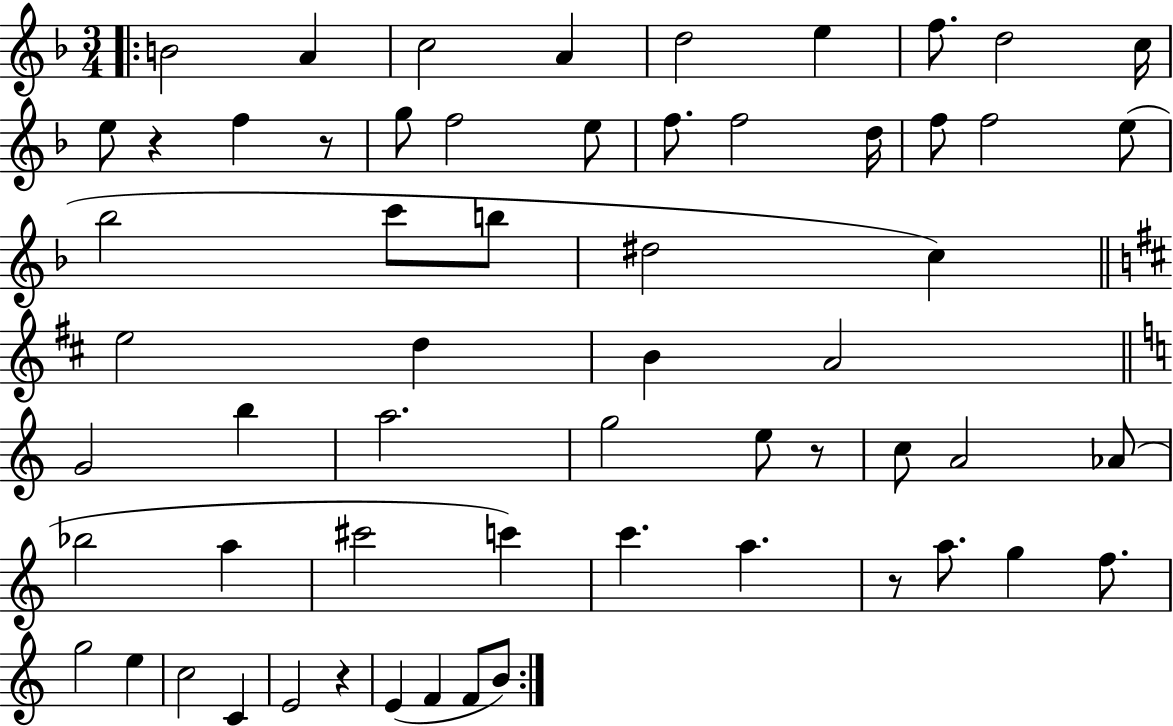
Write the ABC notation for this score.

X:1
T:
M:3/4
L:1/8
K:F
|: =B4 A2 | c4 A2 | d4 e2 | f3/2 d4 c/2 |
e z2 f2 z | g f4 e | f3/2 f4 d/2 | f f4 (e |
b4 c' =b | ^d4 c2) ||
K:D
e4 d2 | B2 A4 ||
K:Am
G4 b2 | a6 | g4 e z | c A4 (_A |
_b4 a2 | ^c'4 =c'2) | c'3 a3 | z a3/2 g2 f3/2 |
g4 e2 | c4 C2 | E4 z2 | (E2 F2 F B) :|